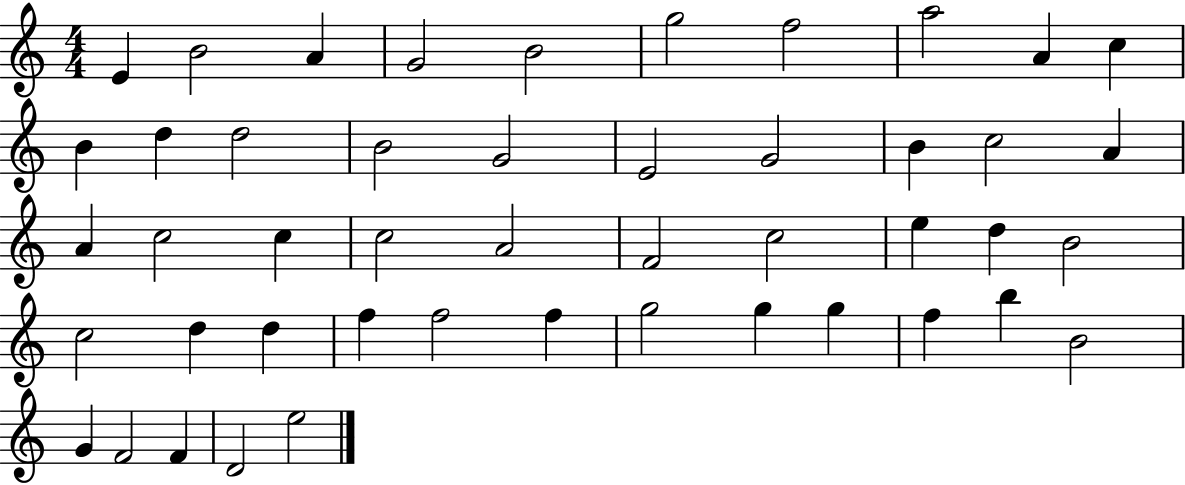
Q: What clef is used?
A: treble